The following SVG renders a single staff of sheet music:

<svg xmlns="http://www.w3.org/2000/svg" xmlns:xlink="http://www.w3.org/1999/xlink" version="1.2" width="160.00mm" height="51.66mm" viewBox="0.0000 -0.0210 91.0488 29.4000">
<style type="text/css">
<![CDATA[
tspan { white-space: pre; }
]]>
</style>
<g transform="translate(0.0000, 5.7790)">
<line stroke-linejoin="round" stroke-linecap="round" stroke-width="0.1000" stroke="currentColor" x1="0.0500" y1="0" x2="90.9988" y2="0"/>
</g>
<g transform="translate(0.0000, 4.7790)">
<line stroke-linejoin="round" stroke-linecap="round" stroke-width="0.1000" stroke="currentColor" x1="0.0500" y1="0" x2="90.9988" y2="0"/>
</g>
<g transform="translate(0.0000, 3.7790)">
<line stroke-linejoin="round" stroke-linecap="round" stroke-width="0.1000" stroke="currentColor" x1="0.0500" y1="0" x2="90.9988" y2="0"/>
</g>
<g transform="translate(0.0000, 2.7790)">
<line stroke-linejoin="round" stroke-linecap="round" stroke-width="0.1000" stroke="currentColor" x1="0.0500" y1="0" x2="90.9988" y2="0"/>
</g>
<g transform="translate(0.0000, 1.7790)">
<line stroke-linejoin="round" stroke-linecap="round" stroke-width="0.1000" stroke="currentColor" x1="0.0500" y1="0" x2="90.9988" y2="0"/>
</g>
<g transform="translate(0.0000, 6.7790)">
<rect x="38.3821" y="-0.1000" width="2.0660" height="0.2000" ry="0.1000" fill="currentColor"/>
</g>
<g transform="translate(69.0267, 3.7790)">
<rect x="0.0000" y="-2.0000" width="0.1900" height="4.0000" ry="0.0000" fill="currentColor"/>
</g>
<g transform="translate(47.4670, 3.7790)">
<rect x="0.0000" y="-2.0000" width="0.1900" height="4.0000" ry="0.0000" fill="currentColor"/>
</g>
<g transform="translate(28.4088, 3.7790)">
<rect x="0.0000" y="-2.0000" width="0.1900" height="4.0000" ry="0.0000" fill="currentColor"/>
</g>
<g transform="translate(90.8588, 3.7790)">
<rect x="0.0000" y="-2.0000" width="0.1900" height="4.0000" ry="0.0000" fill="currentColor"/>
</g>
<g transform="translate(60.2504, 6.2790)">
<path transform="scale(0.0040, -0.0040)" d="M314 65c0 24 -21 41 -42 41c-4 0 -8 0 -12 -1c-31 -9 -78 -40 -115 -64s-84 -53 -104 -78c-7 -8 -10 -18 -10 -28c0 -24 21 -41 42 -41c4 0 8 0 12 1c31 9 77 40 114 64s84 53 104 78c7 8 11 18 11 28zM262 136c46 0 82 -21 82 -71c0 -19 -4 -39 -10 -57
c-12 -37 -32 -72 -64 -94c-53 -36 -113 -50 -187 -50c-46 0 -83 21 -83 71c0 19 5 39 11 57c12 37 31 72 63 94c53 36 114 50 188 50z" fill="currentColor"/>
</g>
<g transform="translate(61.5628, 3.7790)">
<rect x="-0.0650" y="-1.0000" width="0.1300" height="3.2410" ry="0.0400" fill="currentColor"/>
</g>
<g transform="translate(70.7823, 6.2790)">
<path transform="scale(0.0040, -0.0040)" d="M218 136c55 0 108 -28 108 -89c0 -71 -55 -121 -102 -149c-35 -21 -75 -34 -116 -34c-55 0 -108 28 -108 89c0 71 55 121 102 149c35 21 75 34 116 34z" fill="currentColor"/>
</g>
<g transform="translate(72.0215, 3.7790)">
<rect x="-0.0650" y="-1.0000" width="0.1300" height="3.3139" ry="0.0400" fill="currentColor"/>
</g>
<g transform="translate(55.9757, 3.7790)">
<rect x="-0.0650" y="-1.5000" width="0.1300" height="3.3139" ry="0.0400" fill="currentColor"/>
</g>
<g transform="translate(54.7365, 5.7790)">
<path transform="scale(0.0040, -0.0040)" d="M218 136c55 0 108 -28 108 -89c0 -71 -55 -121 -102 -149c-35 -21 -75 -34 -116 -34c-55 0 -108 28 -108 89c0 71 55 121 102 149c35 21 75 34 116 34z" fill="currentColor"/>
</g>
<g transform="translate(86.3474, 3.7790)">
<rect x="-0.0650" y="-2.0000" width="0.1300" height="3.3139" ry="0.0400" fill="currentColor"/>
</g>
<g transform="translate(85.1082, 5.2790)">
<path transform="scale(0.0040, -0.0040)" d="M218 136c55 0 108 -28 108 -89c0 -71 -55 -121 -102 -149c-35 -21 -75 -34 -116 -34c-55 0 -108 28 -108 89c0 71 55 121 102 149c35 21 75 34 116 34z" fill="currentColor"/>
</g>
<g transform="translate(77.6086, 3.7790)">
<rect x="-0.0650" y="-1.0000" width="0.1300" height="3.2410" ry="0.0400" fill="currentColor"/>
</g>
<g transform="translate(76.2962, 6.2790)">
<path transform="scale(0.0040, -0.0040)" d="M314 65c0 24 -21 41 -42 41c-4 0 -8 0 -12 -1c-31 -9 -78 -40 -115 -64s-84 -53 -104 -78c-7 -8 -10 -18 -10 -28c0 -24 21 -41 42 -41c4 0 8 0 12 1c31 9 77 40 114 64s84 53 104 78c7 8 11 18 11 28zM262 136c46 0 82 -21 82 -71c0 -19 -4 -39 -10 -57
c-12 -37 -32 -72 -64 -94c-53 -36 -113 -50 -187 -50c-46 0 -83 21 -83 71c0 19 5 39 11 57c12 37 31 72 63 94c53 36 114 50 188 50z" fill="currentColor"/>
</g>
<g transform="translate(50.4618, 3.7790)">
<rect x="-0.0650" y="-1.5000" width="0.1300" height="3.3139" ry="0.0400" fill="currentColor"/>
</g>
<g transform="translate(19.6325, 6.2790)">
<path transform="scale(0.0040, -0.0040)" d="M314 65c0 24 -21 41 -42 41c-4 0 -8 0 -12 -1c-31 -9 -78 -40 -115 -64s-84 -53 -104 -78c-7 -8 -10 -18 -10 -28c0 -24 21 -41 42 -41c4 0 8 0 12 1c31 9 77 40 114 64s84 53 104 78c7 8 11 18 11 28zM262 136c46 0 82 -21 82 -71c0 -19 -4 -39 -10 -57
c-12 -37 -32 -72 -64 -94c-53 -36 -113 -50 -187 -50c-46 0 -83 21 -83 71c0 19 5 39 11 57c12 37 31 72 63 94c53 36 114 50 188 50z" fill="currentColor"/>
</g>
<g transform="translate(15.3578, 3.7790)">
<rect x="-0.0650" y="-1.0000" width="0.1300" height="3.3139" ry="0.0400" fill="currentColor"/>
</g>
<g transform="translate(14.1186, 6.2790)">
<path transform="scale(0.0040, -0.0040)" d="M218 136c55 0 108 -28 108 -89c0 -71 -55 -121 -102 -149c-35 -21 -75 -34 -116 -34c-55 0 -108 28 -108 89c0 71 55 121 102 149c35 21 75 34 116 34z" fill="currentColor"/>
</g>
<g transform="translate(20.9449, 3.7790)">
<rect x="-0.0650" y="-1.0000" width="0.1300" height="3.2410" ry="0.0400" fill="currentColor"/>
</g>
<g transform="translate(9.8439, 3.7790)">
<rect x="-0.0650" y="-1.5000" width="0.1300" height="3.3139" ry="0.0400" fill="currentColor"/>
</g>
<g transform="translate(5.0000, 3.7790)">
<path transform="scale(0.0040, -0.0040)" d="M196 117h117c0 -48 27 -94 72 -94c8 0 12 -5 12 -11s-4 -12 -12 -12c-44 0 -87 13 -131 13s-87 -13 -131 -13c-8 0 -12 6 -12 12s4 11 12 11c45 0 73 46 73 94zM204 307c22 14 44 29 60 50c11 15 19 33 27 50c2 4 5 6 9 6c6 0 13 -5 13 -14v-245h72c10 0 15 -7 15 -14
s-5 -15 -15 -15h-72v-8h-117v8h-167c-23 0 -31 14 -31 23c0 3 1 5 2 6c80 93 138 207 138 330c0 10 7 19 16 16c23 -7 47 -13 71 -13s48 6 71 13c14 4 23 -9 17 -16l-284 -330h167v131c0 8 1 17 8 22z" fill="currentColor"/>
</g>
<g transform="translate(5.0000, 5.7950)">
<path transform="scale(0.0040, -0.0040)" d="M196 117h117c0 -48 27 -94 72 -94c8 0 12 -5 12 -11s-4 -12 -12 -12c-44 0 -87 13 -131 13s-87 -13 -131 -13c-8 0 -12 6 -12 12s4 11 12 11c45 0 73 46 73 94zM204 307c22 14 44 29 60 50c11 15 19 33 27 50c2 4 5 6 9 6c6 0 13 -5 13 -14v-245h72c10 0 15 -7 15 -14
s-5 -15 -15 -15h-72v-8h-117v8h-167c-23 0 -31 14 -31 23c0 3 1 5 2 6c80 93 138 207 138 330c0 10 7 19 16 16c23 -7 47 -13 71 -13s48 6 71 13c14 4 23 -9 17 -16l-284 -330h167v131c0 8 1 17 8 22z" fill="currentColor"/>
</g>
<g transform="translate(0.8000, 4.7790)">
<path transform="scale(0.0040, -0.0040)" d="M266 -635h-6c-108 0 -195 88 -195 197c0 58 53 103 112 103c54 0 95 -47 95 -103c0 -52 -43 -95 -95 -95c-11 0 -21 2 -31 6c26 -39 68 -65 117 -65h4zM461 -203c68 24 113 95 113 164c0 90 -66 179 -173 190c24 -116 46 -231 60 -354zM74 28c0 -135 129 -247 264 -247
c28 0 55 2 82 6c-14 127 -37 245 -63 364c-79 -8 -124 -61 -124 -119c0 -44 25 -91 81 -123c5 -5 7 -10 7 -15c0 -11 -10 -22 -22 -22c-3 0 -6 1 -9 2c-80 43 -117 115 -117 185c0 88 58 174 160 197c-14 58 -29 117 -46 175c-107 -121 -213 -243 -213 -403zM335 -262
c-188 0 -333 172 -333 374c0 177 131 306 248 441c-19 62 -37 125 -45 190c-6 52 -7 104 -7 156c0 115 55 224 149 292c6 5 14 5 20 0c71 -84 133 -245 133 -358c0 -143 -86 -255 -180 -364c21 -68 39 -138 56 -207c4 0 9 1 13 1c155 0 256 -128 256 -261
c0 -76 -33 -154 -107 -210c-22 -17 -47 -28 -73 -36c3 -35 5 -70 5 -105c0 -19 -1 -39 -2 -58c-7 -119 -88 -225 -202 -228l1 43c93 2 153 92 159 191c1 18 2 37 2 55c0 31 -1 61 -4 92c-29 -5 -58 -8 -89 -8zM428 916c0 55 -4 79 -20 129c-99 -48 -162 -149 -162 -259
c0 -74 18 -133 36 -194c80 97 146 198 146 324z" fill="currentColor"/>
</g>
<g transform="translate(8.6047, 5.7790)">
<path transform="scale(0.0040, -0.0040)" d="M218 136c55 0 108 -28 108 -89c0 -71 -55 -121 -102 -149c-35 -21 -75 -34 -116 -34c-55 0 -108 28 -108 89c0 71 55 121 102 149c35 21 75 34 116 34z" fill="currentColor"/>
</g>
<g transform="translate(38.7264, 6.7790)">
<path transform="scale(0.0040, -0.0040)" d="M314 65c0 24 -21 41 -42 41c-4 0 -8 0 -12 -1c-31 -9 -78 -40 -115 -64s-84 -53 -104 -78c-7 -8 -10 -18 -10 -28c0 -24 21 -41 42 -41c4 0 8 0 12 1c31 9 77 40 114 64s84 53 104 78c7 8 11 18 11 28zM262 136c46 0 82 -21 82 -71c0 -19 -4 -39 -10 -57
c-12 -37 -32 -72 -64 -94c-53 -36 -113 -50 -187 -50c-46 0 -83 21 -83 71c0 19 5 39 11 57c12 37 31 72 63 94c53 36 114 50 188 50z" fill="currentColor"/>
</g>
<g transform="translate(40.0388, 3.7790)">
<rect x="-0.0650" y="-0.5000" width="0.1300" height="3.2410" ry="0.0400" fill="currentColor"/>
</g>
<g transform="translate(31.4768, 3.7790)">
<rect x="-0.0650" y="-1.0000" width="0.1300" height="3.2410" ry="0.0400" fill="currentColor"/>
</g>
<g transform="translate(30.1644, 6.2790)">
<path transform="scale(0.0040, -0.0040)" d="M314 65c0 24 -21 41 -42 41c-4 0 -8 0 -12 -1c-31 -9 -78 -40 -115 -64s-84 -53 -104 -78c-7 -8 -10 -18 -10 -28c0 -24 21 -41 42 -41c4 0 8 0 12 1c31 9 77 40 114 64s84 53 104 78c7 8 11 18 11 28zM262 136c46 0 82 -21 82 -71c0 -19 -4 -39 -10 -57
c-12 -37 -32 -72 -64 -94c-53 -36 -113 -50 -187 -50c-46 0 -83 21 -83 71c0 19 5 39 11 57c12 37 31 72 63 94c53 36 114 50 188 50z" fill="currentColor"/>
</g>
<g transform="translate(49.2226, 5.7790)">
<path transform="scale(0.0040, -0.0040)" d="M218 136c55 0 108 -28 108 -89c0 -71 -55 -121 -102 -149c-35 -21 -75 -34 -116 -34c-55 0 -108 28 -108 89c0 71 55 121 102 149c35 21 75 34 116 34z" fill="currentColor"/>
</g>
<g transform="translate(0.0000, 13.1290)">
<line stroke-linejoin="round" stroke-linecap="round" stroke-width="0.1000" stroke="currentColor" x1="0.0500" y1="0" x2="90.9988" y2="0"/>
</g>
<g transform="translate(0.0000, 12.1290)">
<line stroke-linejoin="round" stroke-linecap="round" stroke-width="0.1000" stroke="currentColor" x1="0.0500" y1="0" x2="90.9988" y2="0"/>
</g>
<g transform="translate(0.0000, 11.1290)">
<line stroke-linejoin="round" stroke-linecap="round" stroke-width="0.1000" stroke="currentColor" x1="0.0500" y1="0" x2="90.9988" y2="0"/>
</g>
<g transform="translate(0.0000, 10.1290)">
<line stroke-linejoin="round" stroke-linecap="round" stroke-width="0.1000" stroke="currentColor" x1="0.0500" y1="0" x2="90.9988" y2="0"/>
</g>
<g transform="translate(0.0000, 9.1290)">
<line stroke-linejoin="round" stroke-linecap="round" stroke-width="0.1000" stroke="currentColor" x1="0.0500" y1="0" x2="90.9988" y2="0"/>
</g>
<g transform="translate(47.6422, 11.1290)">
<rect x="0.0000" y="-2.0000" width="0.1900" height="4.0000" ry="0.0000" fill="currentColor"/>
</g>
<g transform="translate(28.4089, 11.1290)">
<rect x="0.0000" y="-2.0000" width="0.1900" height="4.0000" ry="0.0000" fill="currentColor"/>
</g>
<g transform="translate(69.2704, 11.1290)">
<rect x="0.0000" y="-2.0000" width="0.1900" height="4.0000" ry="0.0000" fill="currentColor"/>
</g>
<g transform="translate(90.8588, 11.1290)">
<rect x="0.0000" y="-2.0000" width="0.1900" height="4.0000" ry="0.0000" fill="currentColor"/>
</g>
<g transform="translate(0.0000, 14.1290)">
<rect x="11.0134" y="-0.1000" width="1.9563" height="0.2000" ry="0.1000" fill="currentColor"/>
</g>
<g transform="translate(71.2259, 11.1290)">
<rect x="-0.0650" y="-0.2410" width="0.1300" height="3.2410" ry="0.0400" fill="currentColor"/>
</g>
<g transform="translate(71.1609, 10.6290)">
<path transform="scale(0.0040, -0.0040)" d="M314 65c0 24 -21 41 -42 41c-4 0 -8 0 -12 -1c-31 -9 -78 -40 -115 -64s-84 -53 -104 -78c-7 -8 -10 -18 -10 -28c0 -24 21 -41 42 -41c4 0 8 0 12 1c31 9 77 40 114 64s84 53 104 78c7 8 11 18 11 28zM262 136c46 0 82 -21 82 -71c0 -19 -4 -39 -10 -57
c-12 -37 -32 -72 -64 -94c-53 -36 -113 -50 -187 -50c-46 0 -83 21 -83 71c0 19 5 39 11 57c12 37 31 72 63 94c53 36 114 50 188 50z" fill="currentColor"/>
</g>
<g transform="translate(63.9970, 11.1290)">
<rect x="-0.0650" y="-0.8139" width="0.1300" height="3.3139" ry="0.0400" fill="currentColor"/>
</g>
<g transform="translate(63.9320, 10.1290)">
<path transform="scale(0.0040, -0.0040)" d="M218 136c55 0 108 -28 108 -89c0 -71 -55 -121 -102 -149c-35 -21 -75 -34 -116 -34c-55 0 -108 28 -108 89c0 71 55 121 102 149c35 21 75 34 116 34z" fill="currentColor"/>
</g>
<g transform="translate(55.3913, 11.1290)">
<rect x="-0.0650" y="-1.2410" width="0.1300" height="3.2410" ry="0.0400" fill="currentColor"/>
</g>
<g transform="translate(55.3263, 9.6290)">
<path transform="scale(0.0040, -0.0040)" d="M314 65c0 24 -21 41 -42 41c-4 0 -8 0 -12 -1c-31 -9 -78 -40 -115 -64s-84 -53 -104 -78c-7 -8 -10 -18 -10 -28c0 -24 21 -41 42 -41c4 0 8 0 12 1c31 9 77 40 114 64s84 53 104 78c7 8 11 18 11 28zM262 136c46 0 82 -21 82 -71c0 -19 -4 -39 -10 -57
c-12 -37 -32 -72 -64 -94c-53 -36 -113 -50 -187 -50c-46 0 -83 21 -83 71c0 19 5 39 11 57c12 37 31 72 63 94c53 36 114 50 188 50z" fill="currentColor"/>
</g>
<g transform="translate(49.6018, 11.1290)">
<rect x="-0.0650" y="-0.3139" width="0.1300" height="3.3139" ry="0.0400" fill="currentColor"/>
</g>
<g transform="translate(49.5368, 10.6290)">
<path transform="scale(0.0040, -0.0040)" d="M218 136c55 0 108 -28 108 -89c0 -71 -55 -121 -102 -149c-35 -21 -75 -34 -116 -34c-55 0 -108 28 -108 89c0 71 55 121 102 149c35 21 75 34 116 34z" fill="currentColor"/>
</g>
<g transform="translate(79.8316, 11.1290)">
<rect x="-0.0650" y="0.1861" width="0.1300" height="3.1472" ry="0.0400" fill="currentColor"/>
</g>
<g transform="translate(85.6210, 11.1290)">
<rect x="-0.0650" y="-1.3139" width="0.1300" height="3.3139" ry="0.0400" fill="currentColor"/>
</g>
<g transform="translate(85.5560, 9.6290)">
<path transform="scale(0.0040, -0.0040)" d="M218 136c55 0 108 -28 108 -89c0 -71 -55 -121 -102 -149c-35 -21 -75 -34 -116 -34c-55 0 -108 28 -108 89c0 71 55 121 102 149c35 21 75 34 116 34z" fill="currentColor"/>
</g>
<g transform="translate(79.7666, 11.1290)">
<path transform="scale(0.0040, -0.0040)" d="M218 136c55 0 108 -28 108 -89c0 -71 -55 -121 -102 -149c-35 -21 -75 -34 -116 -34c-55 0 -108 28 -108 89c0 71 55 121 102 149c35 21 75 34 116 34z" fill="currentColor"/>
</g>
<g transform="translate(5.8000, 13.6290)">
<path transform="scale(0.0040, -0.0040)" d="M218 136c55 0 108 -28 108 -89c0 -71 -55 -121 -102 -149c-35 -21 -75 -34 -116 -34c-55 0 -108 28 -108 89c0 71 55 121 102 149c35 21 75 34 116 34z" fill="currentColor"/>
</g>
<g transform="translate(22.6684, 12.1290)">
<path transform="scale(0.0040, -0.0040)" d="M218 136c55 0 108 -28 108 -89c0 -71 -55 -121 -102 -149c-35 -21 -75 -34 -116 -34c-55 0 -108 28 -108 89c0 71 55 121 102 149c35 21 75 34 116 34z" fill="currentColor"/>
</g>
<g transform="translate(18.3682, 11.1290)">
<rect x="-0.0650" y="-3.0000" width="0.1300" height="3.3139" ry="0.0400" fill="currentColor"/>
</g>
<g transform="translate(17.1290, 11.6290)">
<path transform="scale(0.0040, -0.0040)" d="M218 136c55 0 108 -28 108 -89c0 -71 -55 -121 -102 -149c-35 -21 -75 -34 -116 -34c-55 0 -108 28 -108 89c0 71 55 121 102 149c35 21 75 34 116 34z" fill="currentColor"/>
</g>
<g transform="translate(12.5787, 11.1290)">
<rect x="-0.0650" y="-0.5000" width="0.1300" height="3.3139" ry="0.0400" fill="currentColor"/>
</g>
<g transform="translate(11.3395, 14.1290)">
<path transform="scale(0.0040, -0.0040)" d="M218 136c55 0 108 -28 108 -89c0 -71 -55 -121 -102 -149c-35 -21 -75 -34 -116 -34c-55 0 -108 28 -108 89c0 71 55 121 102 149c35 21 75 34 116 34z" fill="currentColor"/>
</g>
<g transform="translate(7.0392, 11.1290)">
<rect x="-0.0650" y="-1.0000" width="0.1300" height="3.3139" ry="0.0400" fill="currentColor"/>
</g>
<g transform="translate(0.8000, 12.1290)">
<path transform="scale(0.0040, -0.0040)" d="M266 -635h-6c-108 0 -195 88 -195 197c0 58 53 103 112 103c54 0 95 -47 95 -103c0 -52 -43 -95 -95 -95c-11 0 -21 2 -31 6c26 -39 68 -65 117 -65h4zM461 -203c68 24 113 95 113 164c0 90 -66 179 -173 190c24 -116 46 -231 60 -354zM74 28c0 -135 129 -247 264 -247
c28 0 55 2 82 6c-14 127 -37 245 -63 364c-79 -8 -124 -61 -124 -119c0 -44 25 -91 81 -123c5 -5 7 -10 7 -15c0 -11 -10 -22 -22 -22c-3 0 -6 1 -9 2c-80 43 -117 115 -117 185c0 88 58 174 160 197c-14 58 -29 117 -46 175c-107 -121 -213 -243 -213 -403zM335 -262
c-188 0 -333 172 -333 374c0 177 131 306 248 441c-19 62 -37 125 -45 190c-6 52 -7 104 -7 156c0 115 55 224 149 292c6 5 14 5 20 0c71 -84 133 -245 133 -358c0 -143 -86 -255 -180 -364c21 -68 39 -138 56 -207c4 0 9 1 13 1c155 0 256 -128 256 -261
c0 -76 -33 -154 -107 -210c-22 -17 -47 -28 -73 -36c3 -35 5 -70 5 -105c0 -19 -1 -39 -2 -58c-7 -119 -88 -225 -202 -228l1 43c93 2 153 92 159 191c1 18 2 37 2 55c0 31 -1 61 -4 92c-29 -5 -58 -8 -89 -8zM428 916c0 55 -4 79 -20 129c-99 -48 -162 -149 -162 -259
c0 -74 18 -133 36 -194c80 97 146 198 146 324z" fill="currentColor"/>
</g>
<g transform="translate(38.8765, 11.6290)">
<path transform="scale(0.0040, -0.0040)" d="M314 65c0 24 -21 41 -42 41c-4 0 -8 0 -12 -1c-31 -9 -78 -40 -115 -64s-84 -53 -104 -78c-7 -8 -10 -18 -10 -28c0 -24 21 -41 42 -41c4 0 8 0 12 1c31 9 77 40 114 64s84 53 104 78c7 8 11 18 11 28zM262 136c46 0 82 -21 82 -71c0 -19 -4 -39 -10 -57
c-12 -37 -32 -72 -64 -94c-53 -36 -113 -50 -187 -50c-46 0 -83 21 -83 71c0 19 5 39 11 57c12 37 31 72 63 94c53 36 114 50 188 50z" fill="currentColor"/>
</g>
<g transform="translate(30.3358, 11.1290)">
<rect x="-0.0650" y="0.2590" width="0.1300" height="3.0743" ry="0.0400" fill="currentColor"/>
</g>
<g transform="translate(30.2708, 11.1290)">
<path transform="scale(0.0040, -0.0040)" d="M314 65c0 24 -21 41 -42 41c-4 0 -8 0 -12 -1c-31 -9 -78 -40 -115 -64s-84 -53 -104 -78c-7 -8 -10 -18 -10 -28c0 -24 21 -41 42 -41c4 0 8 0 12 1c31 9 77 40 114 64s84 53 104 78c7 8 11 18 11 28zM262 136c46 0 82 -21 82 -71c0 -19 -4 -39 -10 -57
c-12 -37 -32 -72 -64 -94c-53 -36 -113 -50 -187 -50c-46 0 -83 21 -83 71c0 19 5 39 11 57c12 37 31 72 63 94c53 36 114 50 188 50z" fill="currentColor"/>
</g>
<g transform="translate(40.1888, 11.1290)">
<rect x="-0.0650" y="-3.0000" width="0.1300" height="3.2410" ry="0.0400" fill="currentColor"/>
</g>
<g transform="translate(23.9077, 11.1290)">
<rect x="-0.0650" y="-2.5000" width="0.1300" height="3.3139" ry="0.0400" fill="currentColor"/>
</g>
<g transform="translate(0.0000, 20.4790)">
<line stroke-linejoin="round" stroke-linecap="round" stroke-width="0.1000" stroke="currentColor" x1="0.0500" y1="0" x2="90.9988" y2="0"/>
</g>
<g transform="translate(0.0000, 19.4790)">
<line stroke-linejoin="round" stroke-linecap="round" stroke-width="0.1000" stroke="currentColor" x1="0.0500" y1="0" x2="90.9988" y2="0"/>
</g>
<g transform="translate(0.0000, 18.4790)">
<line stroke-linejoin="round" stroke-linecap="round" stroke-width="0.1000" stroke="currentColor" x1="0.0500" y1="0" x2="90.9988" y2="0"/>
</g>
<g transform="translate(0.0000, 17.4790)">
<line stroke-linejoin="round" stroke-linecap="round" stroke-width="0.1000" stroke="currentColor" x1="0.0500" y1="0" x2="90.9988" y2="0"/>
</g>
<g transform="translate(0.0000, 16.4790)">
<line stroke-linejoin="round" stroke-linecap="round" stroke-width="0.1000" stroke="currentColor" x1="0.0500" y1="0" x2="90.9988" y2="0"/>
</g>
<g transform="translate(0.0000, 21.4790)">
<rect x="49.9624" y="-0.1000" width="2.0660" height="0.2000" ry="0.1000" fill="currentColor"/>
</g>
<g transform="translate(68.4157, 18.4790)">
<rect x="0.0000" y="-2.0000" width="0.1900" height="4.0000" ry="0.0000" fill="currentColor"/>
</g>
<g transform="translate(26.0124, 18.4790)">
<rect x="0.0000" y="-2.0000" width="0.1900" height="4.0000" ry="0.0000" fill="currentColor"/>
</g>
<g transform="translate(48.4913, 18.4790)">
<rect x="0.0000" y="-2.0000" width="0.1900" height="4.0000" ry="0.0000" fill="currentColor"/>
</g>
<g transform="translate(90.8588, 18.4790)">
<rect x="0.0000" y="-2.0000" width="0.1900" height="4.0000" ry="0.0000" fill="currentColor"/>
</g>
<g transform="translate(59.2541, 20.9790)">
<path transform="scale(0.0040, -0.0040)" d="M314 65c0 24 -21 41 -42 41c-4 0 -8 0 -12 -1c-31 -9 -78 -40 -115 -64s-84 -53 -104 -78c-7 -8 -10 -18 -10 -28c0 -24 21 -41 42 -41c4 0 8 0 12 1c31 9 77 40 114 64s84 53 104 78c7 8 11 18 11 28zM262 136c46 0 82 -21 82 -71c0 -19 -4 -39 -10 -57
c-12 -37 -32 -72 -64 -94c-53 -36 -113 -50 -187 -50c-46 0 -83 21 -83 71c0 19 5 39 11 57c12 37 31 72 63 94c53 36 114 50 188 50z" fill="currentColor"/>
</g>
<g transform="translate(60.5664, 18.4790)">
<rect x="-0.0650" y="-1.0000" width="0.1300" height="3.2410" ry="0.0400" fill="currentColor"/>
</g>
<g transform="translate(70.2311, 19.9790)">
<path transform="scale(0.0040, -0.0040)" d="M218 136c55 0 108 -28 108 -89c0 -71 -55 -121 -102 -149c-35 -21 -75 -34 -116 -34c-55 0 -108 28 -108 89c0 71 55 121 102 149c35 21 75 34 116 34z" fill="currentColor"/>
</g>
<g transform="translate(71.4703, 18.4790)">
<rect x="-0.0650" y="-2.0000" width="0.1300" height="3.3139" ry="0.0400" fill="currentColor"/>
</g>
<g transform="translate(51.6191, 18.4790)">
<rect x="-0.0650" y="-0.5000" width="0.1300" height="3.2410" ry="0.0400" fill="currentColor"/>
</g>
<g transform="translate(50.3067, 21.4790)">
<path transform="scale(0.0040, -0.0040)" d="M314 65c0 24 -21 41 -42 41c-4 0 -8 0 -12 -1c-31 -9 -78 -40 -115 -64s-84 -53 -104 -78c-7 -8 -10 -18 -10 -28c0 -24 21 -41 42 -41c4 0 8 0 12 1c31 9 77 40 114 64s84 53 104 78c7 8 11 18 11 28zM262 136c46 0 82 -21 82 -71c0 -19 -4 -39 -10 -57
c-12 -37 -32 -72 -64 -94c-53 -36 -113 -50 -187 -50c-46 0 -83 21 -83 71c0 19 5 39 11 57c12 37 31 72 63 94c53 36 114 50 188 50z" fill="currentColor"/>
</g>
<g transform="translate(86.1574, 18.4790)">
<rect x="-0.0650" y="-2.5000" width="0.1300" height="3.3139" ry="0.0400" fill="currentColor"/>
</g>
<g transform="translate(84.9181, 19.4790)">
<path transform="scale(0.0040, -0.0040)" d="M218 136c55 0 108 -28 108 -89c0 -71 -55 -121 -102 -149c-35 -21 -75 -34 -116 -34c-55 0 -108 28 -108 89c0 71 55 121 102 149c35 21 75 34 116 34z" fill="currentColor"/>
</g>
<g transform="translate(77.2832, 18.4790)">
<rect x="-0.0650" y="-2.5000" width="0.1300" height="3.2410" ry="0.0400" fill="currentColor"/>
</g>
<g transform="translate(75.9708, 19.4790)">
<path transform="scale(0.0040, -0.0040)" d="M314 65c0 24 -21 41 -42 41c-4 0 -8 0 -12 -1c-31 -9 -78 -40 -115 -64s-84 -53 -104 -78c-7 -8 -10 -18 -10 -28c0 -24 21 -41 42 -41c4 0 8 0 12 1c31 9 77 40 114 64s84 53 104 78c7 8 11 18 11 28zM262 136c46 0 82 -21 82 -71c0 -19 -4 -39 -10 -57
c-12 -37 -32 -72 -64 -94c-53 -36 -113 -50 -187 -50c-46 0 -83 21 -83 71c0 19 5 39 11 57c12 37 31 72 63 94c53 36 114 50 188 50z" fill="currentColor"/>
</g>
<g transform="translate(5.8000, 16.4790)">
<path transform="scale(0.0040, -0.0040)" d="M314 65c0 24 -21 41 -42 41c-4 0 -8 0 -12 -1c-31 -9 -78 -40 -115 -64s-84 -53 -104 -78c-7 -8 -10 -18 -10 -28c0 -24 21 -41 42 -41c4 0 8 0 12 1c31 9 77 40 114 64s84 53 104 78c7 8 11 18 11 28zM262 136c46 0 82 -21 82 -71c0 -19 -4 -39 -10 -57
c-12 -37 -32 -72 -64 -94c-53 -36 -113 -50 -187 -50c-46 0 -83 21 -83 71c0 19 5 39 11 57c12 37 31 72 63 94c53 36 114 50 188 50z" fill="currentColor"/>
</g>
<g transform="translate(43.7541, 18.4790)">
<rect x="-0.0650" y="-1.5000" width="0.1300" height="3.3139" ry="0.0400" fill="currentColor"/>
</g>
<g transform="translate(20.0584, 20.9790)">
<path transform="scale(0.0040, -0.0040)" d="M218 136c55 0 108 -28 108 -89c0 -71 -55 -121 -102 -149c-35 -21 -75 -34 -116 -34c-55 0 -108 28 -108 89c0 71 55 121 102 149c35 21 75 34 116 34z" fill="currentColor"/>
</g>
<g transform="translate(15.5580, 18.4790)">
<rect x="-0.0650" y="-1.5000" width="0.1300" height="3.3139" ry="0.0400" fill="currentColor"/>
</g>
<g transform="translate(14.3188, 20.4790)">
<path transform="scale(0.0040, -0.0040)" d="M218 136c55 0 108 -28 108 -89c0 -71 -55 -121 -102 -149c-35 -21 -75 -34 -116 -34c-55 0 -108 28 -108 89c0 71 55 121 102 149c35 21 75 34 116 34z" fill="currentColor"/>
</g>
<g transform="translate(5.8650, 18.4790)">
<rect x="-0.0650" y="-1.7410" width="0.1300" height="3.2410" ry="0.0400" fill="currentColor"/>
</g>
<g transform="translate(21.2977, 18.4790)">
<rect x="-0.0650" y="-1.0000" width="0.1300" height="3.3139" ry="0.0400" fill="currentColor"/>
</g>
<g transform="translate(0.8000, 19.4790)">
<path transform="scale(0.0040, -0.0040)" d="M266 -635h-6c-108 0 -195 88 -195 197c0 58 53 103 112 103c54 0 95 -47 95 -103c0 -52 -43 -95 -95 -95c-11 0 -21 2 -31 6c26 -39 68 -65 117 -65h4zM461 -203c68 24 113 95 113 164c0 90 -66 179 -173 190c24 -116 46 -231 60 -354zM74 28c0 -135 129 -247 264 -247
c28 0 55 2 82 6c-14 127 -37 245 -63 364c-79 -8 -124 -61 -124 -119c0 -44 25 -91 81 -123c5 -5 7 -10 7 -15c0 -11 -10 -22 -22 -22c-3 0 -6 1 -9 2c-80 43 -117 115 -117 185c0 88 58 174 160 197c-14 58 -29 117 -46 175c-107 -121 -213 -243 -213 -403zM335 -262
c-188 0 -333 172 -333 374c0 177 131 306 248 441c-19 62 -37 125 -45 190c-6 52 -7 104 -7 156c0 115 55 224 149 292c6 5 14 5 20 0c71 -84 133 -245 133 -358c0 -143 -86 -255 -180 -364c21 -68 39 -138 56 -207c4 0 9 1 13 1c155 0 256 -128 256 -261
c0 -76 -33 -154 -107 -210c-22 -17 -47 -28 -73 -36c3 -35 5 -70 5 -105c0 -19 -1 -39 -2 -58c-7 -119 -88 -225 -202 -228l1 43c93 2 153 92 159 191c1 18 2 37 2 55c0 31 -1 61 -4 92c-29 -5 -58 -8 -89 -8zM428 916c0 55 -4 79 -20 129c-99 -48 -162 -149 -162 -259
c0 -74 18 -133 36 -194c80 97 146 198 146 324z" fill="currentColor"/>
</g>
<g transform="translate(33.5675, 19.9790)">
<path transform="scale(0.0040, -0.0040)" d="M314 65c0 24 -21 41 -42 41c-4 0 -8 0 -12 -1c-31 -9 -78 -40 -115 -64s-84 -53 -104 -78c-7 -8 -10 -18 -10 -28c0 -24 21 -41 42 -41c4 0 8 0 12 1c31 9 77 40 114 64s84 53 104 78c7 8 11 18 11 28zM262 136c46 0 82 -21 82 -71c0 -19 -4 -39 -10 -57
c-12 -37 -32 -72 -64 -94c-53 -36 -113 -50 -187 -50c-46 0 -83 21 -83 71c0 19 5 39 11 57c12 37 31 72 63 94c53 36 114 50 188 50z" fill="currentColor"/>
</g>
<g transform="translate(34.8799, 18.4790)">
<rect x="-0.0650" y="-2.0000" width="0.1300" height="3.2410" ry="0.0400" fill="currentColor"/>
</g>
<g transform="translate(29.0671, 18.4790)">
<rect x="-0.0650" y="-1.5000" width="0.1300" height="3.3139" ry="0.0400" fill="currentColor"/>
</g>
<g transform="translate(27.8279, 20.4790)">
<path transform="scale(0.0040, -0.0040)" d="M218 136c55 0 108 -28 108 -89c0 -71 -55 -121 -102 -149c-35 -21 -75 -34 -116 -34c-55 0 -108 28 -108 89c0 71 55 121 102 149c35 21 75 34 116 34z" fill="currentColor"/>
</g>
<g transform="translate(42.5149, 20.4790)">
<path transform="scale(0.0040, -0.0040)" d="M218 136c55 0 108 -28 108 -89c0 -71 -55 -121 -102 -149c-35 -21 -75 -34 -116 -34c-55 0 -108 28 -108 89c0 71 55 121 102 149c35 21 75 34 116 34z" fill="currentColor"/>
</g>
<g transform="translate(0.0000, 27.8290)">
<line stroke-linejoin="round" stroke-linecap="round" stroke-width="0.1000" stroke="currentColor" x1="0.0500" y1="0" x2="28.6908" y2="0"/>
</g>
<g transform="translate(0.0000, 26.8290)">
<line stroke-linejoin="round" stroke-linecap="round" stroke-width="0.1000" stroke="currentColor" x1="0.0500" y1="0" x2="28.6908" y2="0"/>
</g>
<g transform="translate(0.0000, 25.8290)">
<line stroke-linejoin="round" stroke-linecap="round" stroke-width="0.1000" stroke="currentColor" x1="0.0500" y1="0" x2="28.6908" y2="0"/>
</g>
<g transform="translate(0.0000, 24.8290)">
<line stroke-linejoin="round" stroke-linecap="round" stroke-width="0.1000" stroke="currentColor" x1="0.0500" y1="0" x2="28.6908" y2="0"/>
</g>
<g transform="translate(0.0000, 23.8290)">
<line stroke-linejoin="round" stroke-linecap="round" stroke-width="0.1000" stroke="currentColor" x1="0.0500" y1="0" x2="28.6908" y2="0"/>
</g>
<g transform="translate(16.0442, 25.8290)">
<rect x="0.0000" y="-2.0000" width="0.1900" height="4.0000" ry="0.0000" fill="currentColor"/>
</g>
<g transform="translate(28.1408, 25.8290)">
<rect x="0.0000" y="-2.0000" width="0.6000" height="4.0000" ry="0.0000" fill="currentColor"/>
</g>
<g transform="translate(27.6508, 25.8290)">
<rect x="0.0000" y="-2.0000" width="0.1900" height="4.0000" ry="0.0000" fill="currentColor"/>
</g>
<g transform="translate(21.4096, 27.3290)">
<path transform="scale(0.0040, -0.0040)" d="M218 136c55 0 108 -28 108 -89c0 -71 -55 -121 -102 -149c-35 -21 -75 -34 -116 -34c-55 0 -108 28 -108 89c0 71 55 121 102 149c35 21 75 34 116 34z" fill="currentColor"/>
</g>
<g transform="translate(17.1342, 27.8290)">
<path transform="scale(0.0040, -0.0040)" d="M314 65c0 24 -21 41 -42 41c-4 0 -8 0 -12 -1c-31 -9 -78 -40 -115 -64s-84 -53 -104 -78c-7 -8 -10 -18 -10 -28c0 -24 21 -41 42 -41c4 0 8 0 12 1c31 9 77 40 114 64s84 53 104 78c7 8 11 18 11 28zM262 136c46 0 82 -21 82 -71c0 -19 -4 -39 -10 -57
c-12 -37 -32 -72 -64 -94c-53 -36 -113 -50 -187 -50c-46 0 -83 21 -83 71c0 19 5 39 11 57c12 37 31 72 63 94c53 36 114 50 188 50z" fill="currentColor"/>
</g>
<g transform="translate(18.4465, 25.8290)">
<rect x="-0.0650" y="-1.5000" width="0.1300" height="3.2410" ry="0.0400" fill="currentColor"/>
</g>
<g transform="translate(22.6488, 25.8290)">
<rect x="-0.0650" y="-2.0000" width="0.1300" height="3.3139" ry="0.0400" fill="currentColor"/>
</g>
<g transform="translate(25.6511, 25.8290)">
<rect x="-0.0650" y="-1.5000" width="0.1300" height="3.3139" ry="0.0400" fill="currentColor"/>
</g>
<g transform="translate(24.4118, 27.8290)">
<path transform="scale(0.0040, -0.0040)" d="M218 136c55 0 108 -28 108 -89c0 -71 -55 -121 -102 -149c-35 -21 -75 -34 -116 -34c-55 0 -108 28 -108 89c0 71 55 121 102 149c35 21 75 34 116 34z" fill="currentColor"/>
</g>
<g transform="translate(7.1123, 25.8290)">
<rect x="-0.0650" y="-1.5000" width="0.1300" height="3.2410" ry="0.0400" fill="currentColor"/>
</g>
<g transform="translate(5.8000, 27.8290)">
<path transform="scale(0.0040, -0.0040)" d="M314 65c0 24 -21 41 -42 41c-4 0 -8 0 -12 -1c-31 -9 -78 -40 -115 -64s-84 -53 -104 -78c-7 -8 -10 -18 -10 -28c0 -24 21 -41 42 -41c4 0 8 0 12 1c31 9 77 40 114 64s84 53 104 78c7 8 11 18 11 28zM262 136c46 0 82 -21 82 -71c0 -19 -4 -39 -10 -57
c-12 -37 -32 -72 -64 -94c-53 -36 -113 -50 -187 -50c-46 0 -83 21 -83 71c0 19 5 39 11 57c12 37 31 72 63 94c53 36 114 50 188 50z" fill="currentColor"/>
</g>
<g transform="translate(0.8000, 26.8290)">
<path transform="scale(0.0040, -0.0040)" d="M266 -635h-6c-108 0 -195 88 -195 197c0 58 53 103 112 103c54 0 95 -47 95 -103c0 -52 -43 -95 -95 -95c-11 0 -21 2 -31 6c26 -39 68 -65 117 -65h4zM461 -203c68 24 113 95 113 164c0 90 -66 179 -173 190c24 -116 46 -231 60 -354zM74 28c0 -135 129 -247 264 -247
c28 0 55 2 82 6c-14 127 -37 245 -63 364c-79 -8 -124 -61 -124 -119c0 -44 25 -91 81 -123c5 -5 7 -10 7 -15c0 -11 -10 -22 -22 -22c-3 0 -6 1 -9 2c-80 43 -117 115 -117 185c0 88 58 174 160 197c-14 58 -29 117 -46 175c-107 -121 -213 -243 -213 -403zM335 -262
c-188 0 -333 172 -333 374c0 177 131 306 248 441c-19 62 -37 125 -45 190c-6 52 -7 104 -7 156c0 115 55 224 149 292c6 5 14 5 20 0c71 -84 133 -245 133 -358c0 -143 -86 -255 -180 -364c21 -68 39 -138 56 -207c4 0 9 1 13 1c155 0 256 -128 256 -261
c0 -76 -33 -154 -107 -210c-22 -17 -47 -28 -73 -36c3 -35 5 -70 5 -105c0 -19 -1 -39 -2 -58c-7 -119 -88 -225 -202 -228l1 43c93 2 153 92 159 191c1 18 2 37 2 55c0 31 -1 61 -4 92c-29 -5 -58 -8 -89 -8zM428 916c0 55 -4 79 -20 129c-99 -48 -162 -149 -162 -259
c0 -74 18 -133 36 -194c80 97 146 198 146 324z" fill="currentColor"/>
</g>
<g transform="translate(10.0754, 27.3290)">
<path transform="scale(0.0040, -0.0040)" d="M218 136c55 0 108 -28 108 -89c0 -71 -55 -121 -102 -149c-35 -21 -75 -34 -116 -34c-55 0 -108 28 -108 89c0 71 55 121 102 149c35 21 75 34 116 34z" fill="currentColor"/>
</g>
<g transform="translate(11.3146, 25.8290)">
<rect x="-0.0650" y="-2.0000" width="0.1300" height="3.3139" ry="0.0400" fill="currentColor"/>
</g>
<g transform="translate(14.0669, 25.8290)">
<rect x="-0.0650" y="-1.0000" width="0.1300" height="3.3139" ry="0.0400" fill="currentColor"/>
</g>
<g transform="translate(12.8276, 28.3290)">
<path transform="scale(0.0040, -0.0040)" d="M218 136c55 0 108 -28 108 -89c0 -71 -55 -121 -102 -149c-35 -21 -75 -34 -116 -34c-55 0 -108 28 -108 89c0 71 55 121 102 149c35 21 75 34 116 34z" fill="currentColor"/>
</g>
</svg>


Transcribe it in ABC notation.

X:1
T:
M:4/4
L:1/8
K:C
E2 D2 D4 | D4 C4 | E2 E2 D4 | D2 D4 F2 |
D2 C2 A2 G2 | B4 A4 | c2 e4 d2 | c4 B2 e2 |
f4 E2 D2 | E2 F4 E2 | C4 D4 | F2 G4 G2 |
E4 F2 D2 | E4 F2 E2 |]